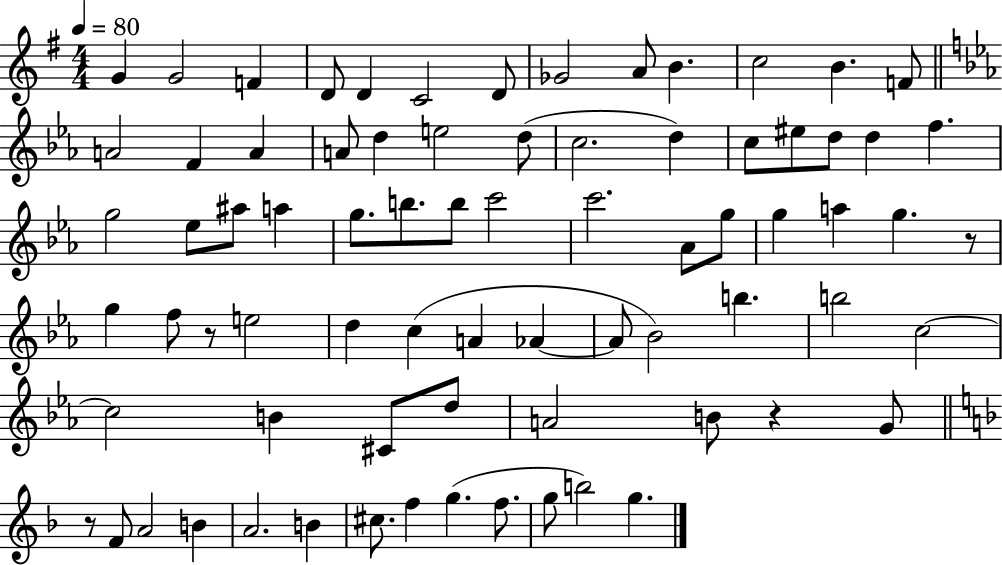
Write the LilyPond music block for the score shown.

{
  \clef treble
  \numericTimeSignature
  \time 4/4
  \key g \major
  \tempo 4 = 80
  g'4 g'2 f'4 | d'8 d'4 c'2 d'8 | ges'2 a'8 b'4. | c''2 b'4. f'8 | \break \bar "||" \break \key ees \major a'2 f'4 a'4 | a'8 d''4 e''2 d''8( | c''2. d''4) | c''8 eis''8 d''8 d''4 f''4. | \break g''2 ees''8 ais''8 a''4 | g''8. b''8. b''8 c'''2 | c'''2. aes'8 g''8 | g''4 a''4 g''4. r8 | \break g''4 f''8 r8 e''2 | d''4 c''4( a'4 aes'4~ | aes'8 bes'2) b''4. | b''2 c''2~ | \break c''2 b'4 cis'8 d''8 | a'2 b'8 r4 g'8 | \bar "||" \break \key f \major r8 f'8 a'2 b'4 | a'2. b'4 | cis''8. f''4 g''4.( f''8. | g''8 b''2) g''4. | \break \bar "|."
}